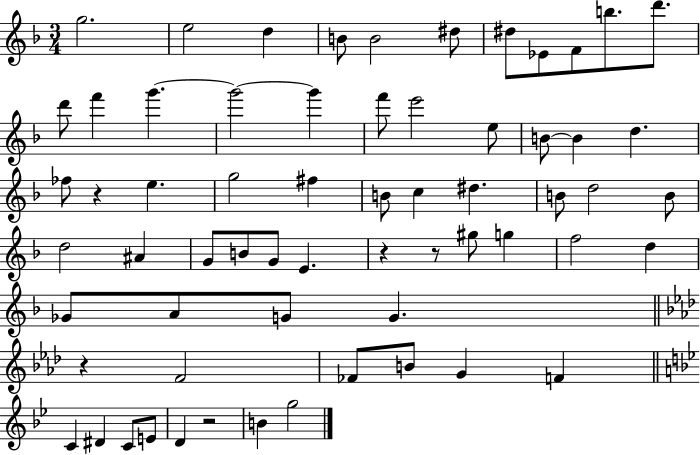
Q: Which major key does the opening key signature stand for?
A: F major